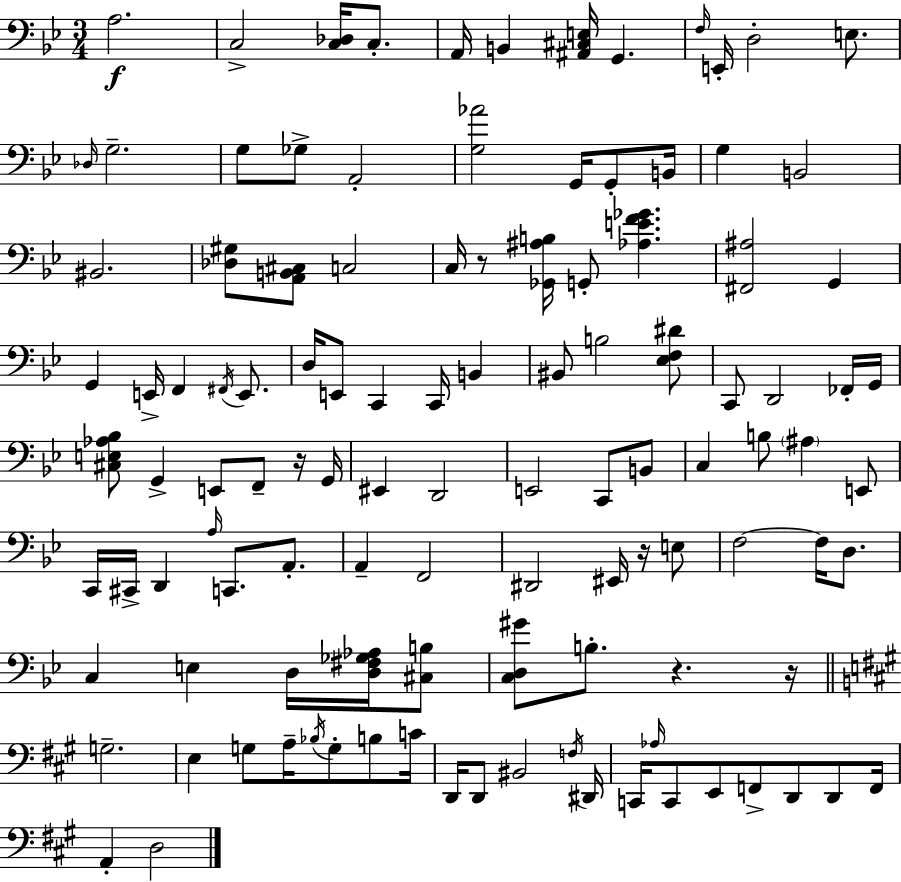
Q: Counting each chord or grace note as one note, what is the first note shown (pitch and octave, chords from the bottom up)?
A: A3